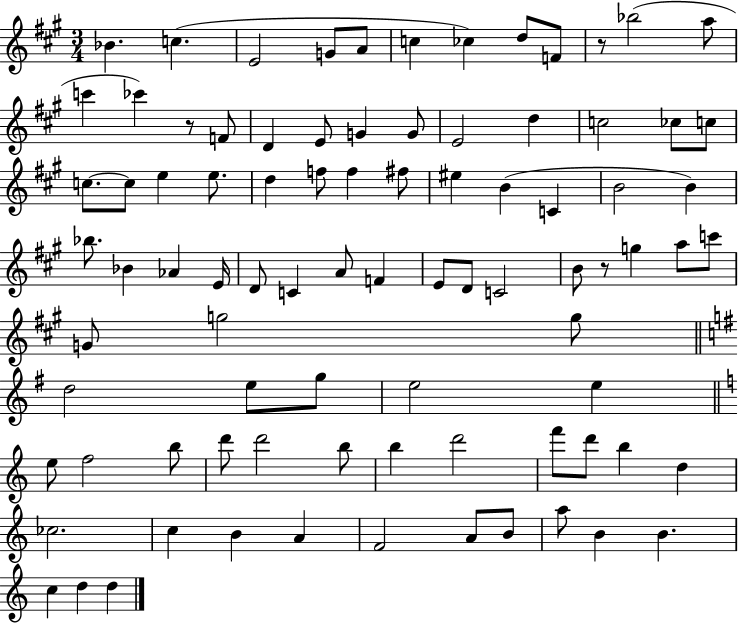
X:1
T:
M:3/4
L:1/8
K:A
_B3 (=c3 | E4 =G A | =c2 _c2) d =F | z (_b4 a |
=c'2 _c'2) z =F | D2 E =G2 =G | E4 d2 | =c4 _c =c |
=c3/2- =c e2 e3/2 | d2 =f =f2 ^f | ^e2 (B2 =C2 | B4 B2) |
_b3/2 _B2 _A2 E/2 | D =C2 A =F2 | E D =C4 | B z =g2 a =c' |
=G =g4 =g ||
K:G
d4 e g | e4 e2 ||
K:Am
e f4 b | d' d'4 b | b2 d'4 | f' d' b2 d2 |
_c6 | c2 B2 A2 | F4 A B | a B2 B3 |
c2 d2 d2 |]